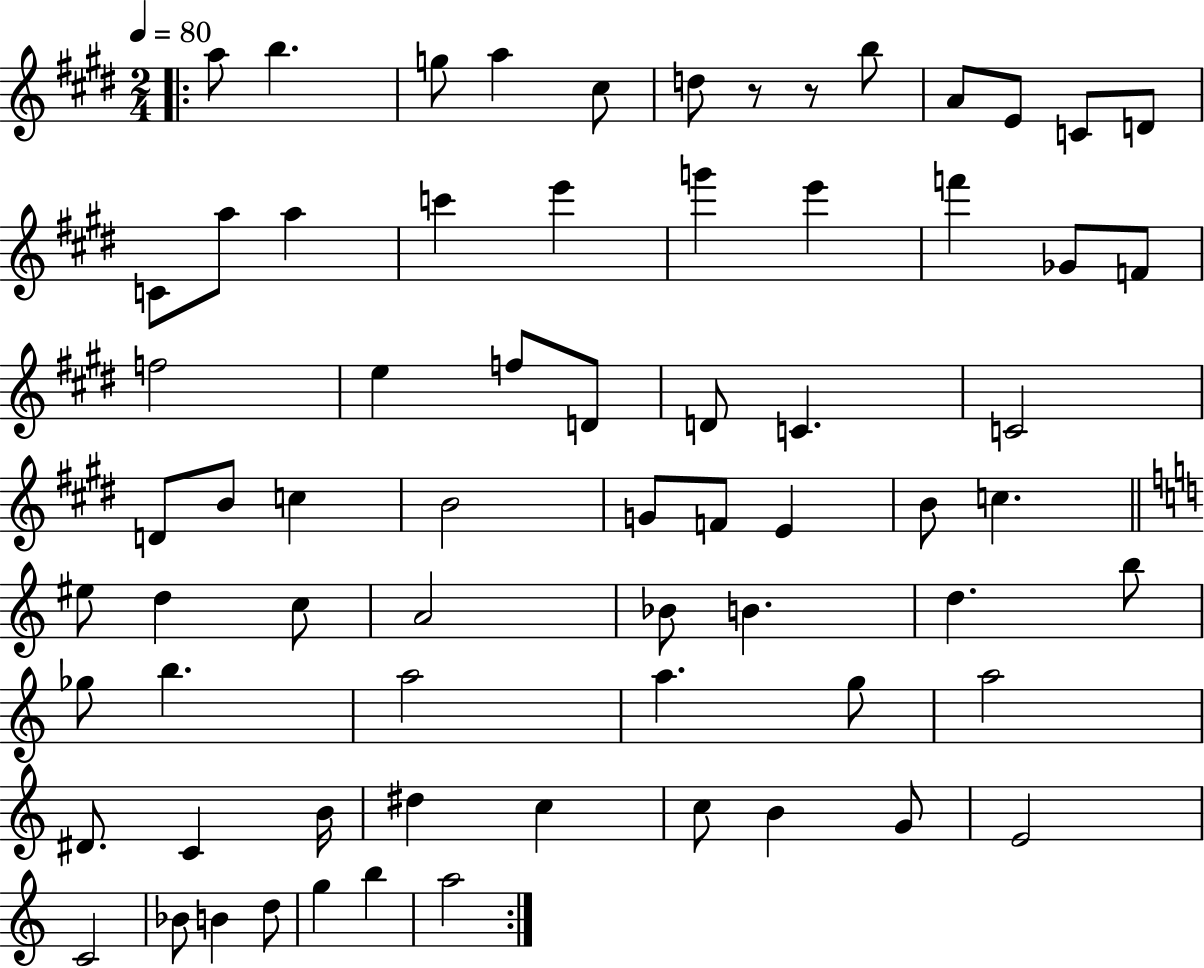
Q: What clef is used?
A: treble